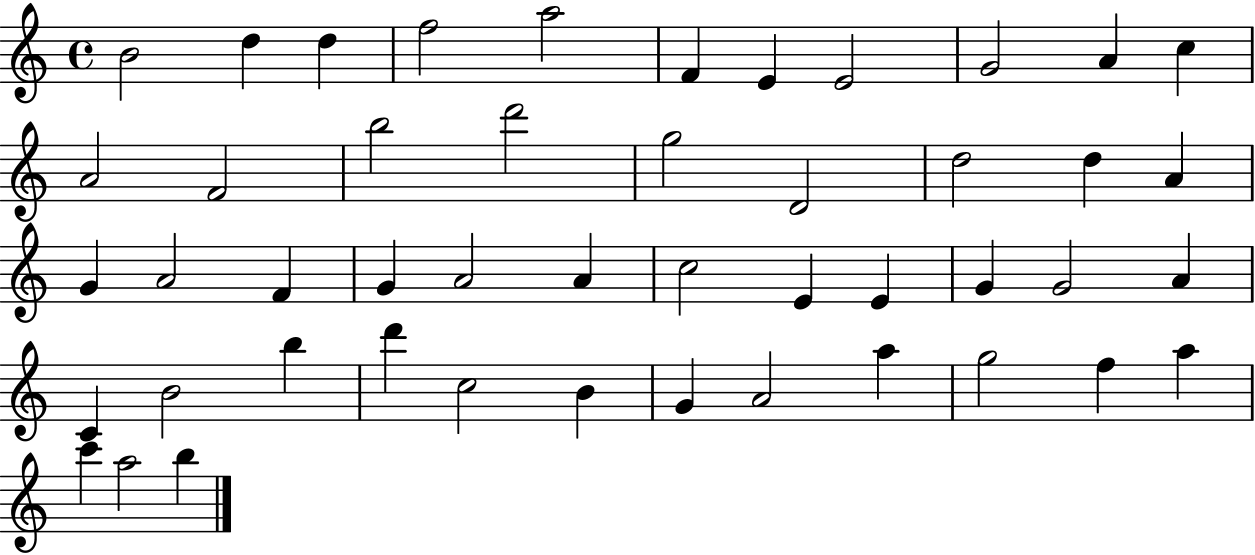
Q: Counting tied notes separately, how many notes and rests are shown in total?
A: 47